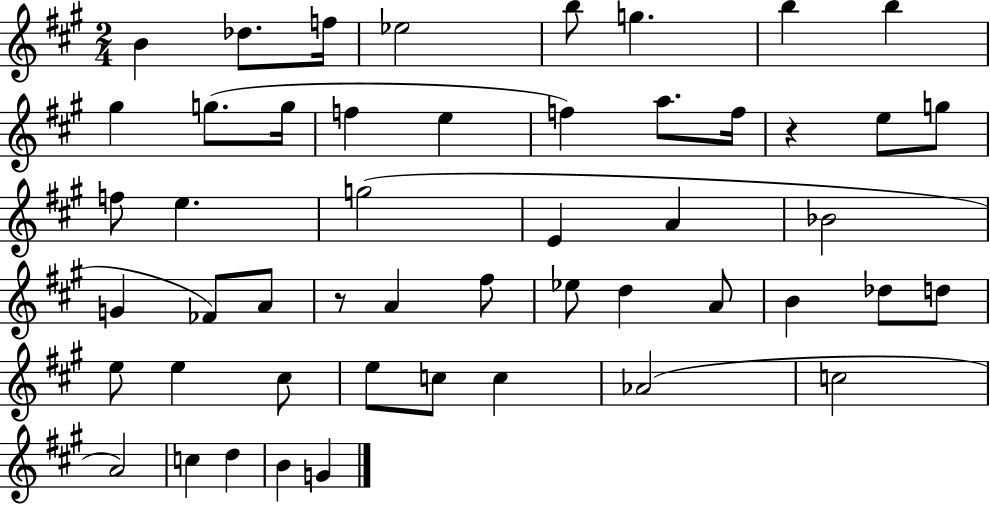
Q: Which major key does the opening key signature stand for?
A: A major